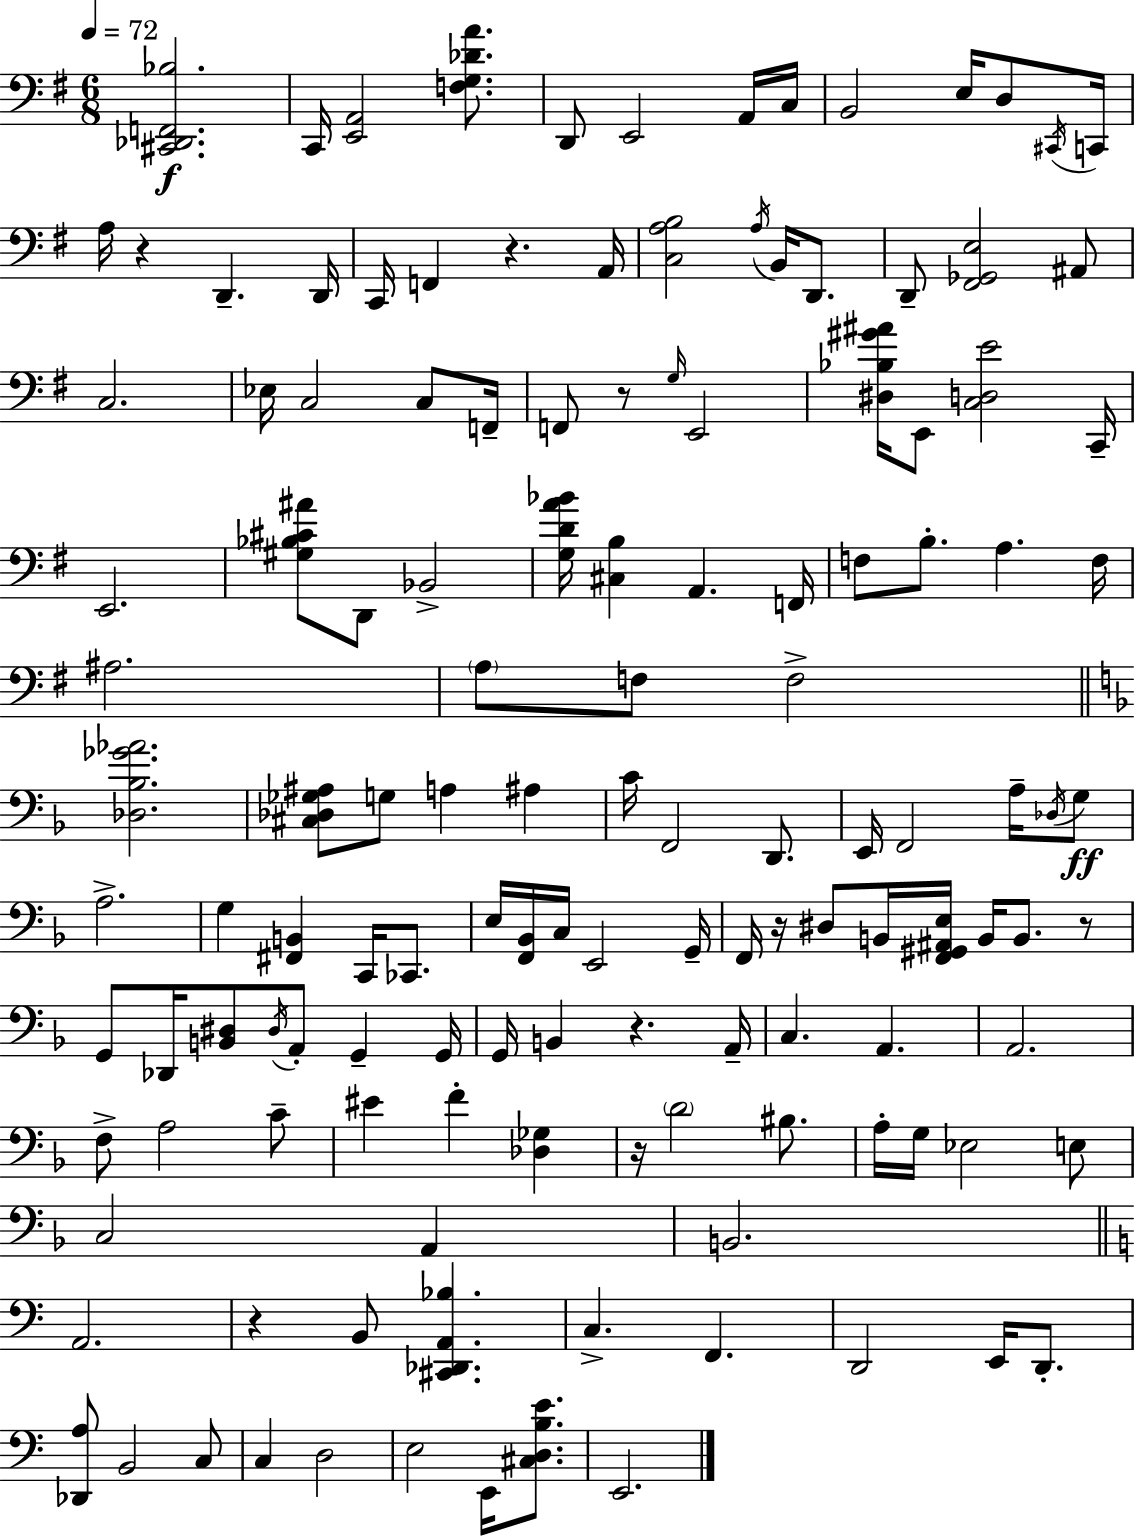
X:1
T:
M:6/8
L:1/8
Q:1/4=72
K:G clef=bass
!f![^C,,_D,,=F,,_B,]6 | C,,/2 [E,,A,,]4 [=F,G,_DA]3/2 | D,, E,,4 A,,/2 C,/2 | B,,4 E,/2 D, {/^C,,/2} =C,,/2 |
A,/2 z2 !tenuto!D,,3 D,,/2 | C,,/2 =F,,2 z3 A,,/2 | [C,A,B,]4 {/A,/2} B,,/2 D,,3/2 | !tenuto!D,, [F,,_G,,E,]4 ^A,, |
C,6 | _E,/2 C,4 C, !tenuto!=F,,/2 | =F,, z {G,/2} E,,4 | [^D,_B,^G^A]/2 E,, [C,=D,E]4 !tenuto!C,,/2 |
E,,6 | [^G,_B,^C^A] D,, !accent!_B,,4 | [G,DA_B]/2 [^C,=B,]2 A,,3 =F,,/2 | =F, .B,3/2 A,3 =F,/2 |
^A,6 | A, =F, !accent!=F,4 ||
K:Dm clef=bass
[_D,B,_G_A]6 | [^C,_D,_G,^A,] =G, =A,2 ^A,2 | C/2 F,,4 D,,3/2 | E,,/2 F,,4 !tenuto!A,/2 {/_D,/2} !ff!G, |
!accent!A,6 | G,2 [^F,,=B,,]2 C,,/2 _C,,3/2 | E,/2 [F,,B,,]/2 C,/2 E,,4 !tenuto!G,,/2 | F,,/2 z/2 ^D, =B,,/2 [F,,^G,,^A,,E,]/2 =B,,/2 =B,,3/2 z |
G,, _D,,/2 [=B,,^D,] {/^D,/2} .A,, !tenuto!G,,2 G,,/2 | G,,/2 =B,,2 z3 !tenuto!A,,/2 | C,3 A,,3 | A,,6 |
!accent!F, A,4 !tenuto!C | ^E2 .F2 [_D,_G,]2 | z/2 D4 ^B,3/2 | .A,/2 G,/2 _E,4 =E, |
C,4 A,,2 | =B,,6 ||
K:Am clef=bass
A,,6 | z2 B,, [^C,,_D,,A,,_B,]3 | !accent!C,3 F,,3 | D,,4 E,,/2 .D,,3/2 |
[_D,,A,] B,,4 C, | C,2 D,4 | E,4 E,,/2 [^C,D,B,E]3/2 | E,,6 |]